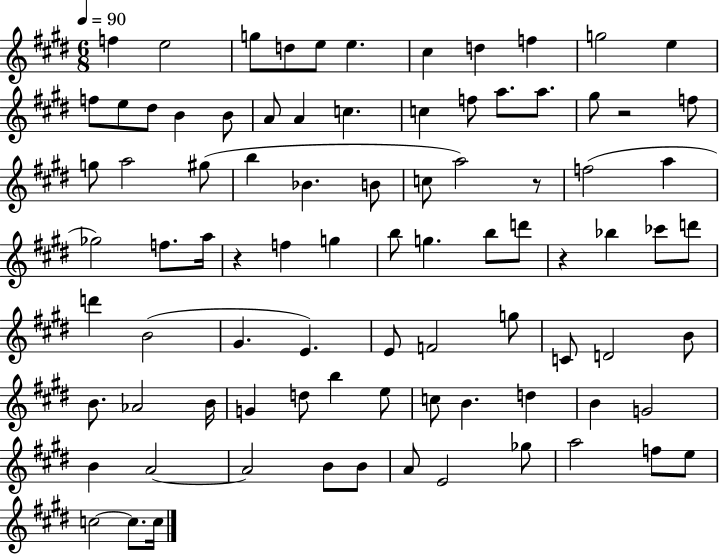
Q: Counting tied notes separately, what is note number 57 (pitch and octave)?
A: B4